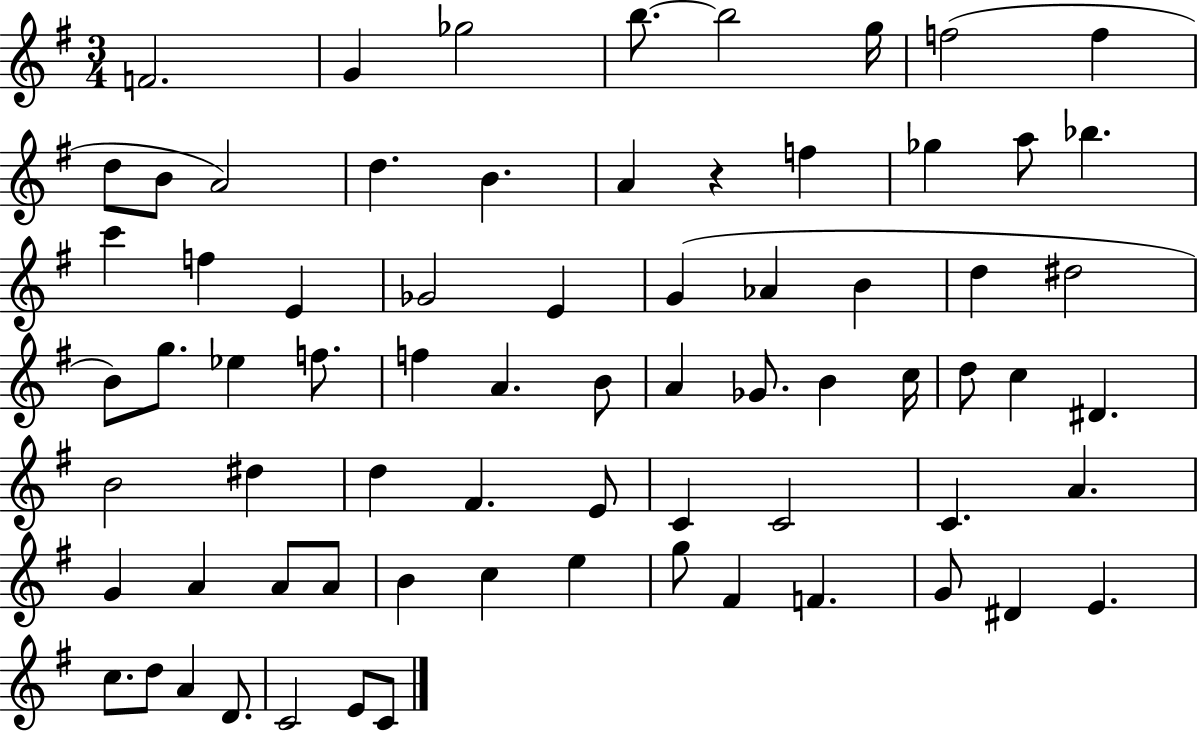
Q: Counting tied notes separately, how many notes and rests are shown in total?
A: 72